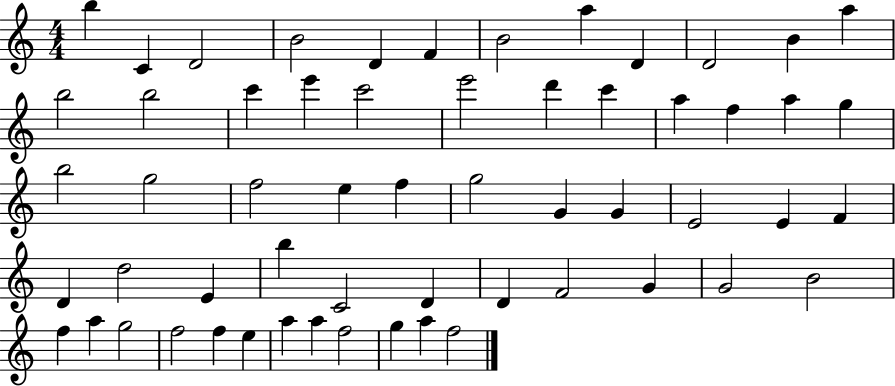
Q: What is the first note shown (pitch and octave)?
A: B5